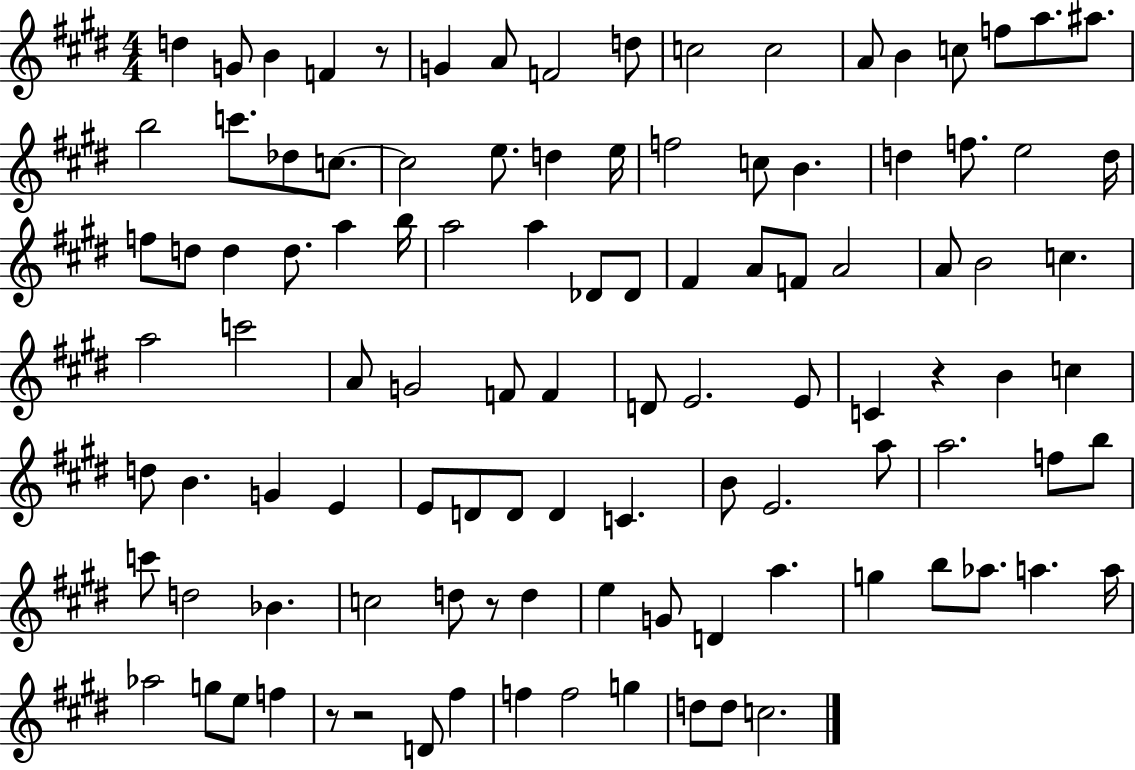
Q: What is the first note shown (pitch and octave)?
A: D5